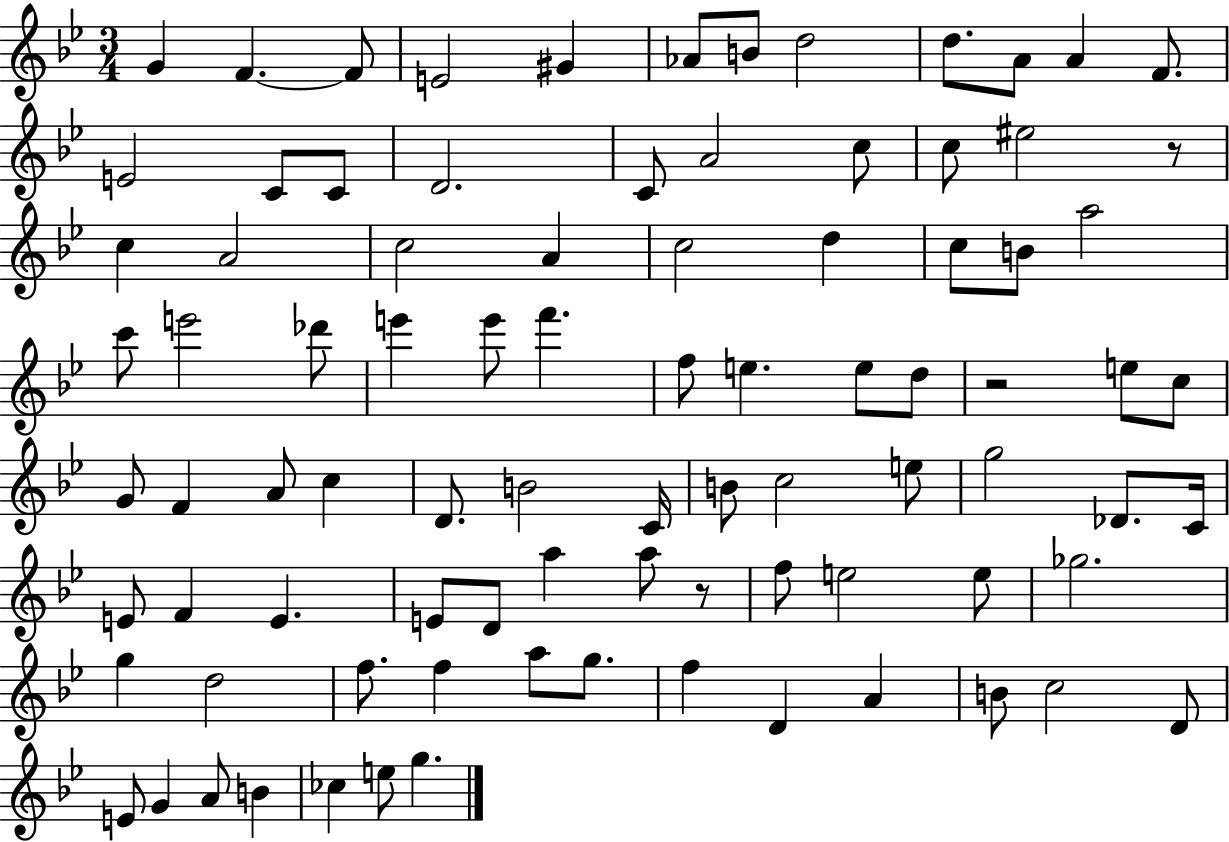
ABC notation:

X:1
T:
M:3/4
L:1/8
K:Bb
G2 F3- F | =E4 ^G2 | _A =B d4 | d3/2 A A2 F3/2 |
=E4 C C | D6 | C A4 c | c ^e4 z |
c2 A4 | c4 A2 | c4 d2 | c =B a4 |
c' =e'4 _d' | =e'2 =e' f'3 | f =e3 =e d | z4 =e c |
G F2 A c2 | D3/2 =B4 C/2 | =B c4 =e | g4 _D3/2 C/2 |
=E F2 =E3 | =E D a2 a z | f =e4 =e | _g6 |
g2 d4 | f3/2 f2 a g3/2 | f2 D2 A2 | =B c4 D |
=E G2 A =B2 | _c2 =e g3 |]